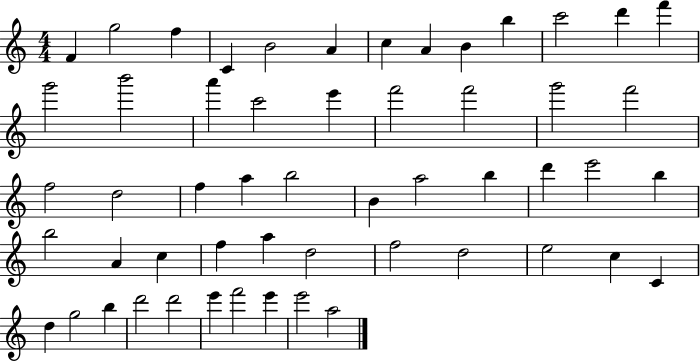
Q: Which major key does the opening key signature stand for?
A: C major